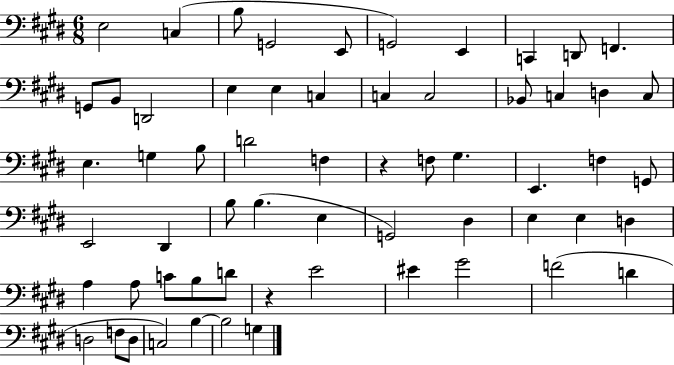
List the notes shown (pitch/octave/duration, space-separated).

E3/h C3/q B3/e G2/h E2/e G2/h E2/q C2/q D2/e F2/q. G2/e B2/e D2/h E3/q E3/q C3/q C3/q C3/h Bb2/e C3/q D3/q C3/e E3/q. G3/q B3/e D4/h F3/q R/q F3/e G#3/q. E2/q. F3/q G2/e E2/h D#2/q B3/e B3/q. E3/q G2/h D#3/q E3/q E3/q D3/q A3/q A3/e C4/e B3/e D4/e R/q E4/h E#4/q G#4/h F4/h D4/q D3/h F3/e D3/e C3/h B3/q B3/h G3/q